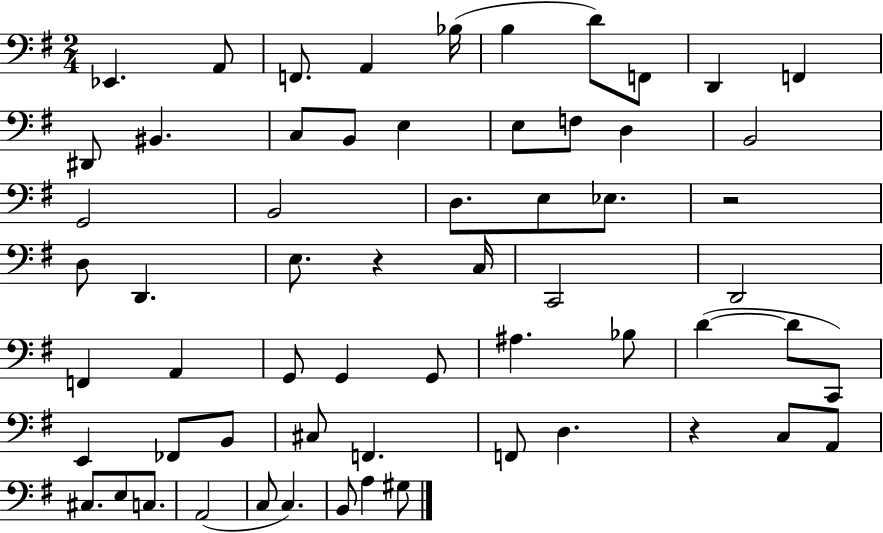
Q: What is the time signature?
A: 2/4